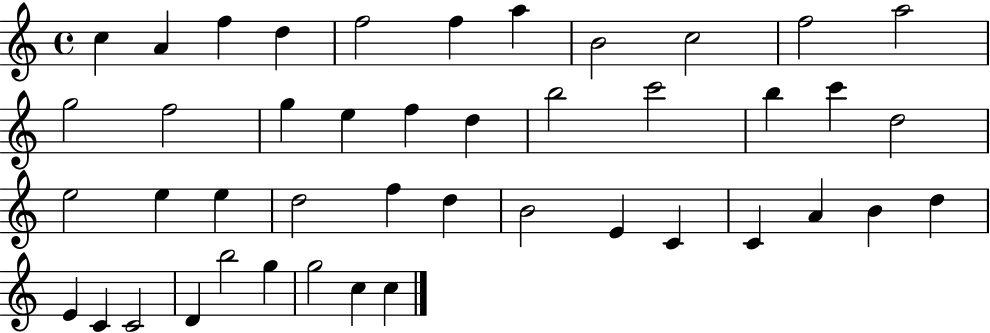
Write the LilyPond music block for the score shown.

{
  \clef treble
  \time 4/4
  \defaultTimeSignature
  \key c \major
  c''4 a'4 f''4 d''4 | f''2 f''4 a''4 | b'2 c''2 | f''2 a''2 | \break g''2 f''2 | g''4 e''4 f''4 d''4 | b''2 c'''2 | b''4 c'''4 d''2 | \break e''2 e''4 e''4 | d''2 f''4 d''4 | b'2 e'4 c'4 | c'4 a'4 b'4 d''4 | \break e'4 c'4 c'2 | d'4 b''2 g''4 | g''2 c''4 c''4 | \bar "|."
}